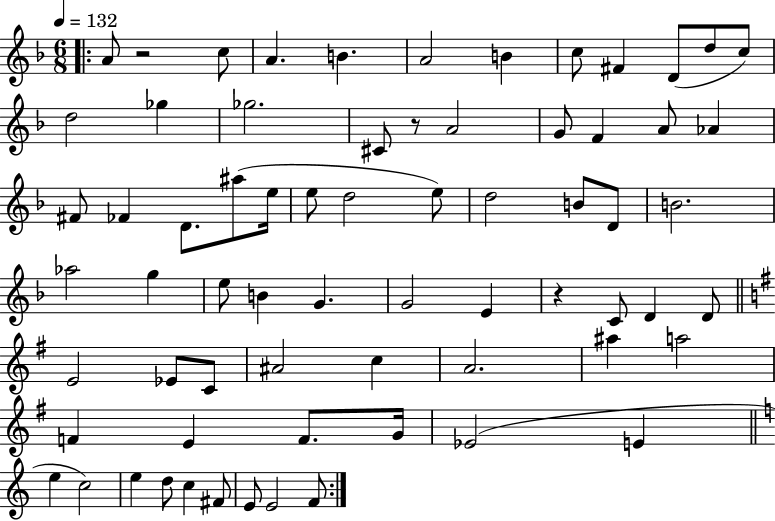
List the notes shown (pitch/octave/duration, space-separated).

A4/e R/h C5/e A4/q. B4/q. A4/h B4/q C5/e F#4/q D4/e D5/e C5/e D5/h Gb5/q Gb5/h. C#4/e R/e A4/h G4/e F4/q A4/e Ab4/q F#4/e Fb4/q D4/e. A#5/e E5/s E5/e D5/h E5/e D5/h B4/e D4/e B4/h. Ab5/h G5/q E5/e B4/q G4/q. G4/h E4/q R/q C4/e D4/q D4/e E4/h Eb4/e C4/e A#4/h C5/q A4/h. A#5/q A5/h F4/q E4/q F4/e. G4/s Eb4/h E4/q E5/q C5/h E5/q D5/e C5/q F#4/e E4/e E4/h F4/e